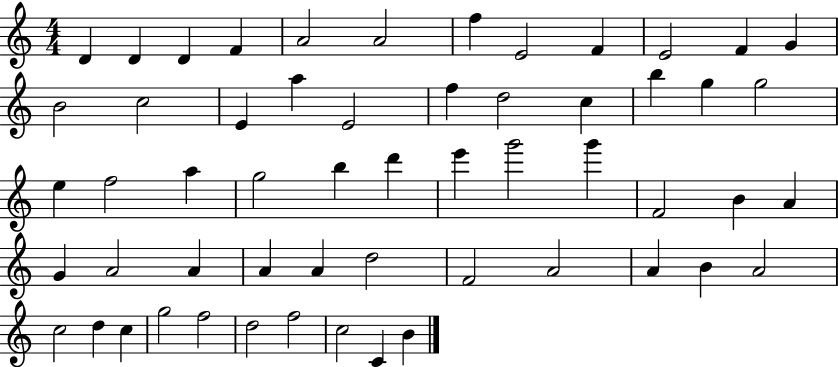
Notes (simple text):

D4/q D4/q D4/q F4/q A4/h A4/h F5/q E4/h F4/q E4/h F4/q G4/q B4/h C5/h E4/q A5/q E4/h F5/q D5/h C5/q B5/q G5/q G5/h E5/q F5/h A5/q G5/h B5/q D6/q E6/q G6/h G6/q F4/h B4/q A4/q G4/q A4/h A4/q A4/q A4/q D5/h F4/h A4/h A4/q B4/q A4/h C5/h D5/q C5/q G5/h F5/h D5/h F5/h C5/h C4/q B4/q